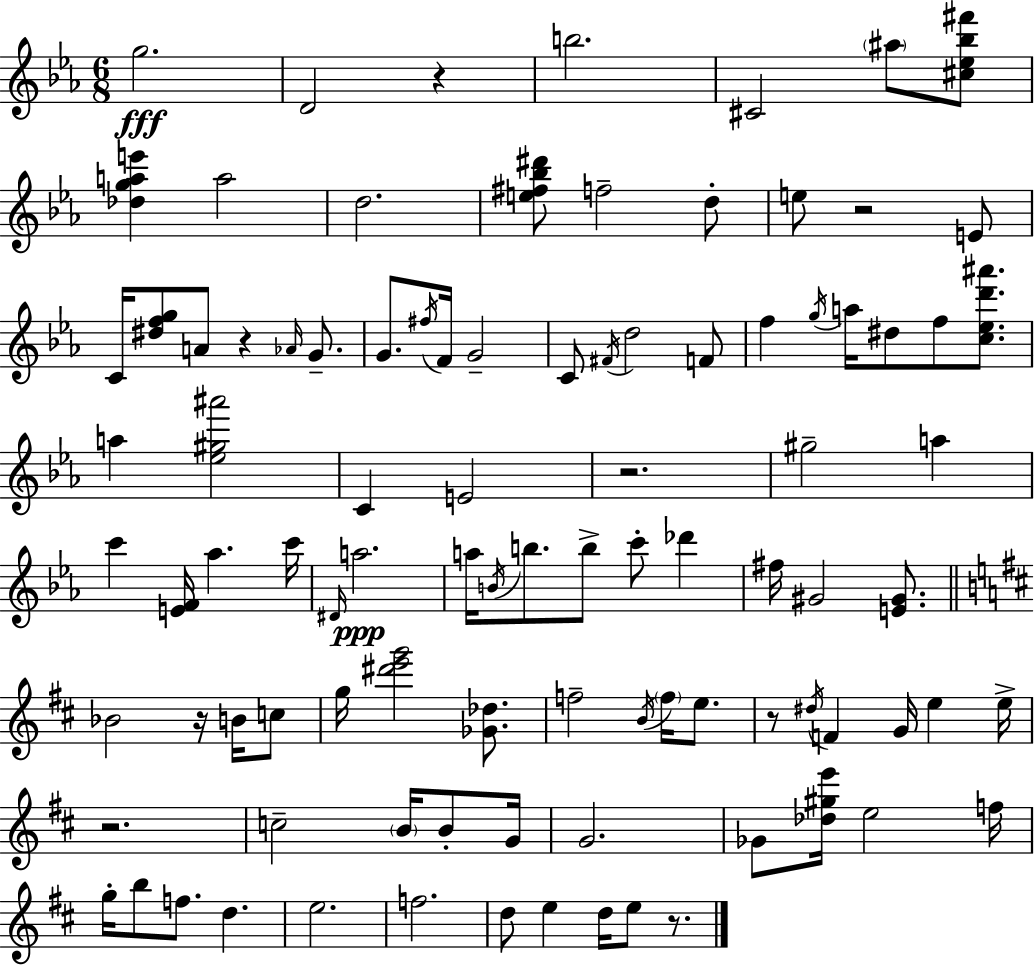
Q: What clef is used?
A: treble